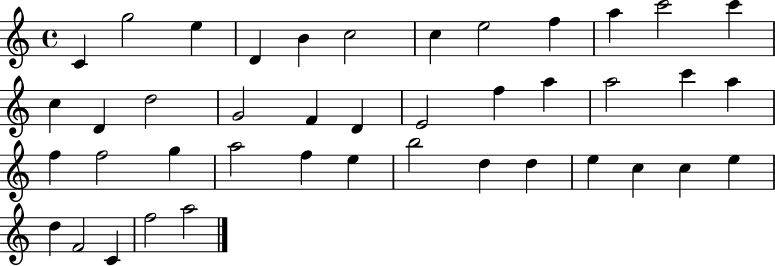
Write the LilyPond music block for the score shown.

{
  \clef treble
  \time 4/4
  \defaultTimeSignature
  \key c \major
  c'4 g''2 e''4 | d'4 b'4 c''2 | c''4 e''2 f''4 | a''4 c'''2 c'''4 | \break c''4 d'4 d''2 | g'2 f'4 d'4 | e'2 f''4 a''4 | a''2 c'''4 a''4 | \break f''4 f''2 g''4 | a''2 f''4 e''4 | b''2 d''4 d''4 | e''4 c''4 c''4 e''4 | \break d''4 f'2 c'4 | f''2 a''2 | \bar "|."
}